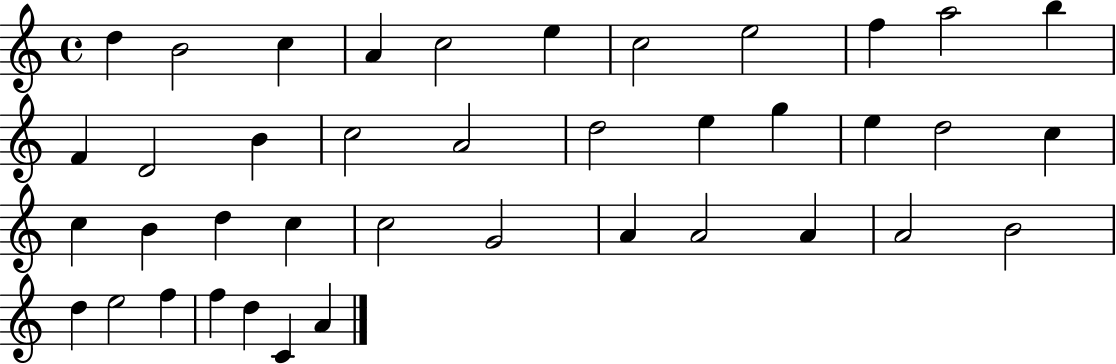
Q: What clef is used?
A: treble